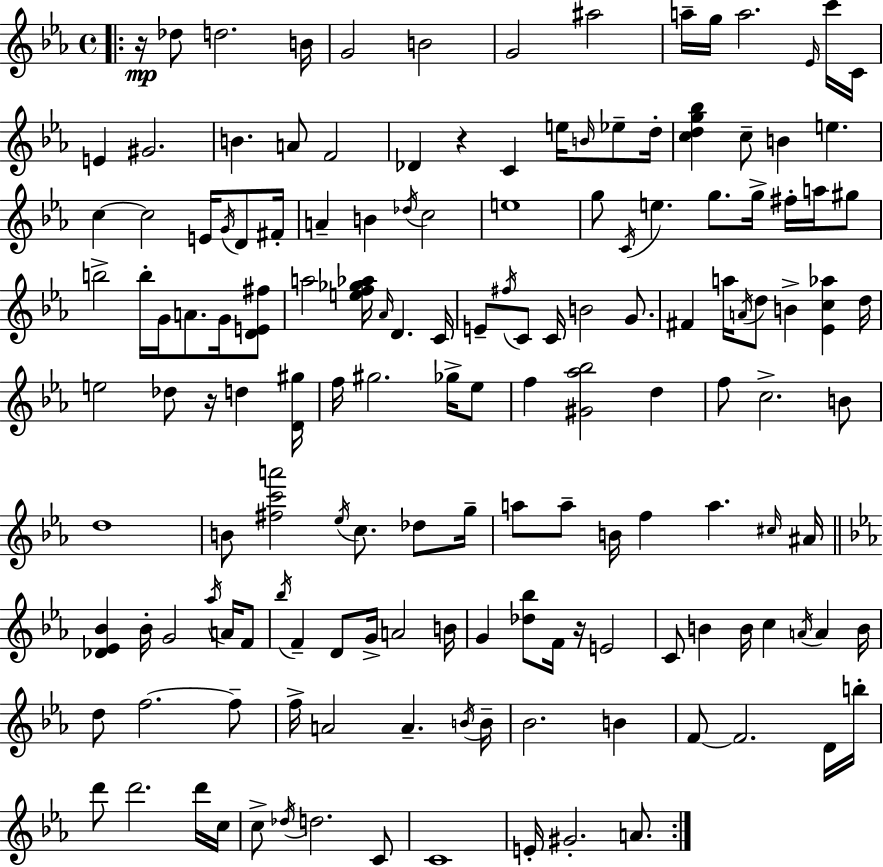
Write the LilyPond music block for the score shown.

{
  \clef treble
  \time 4/4
  \defaultTimeSignature
  \key c \minor
  \repeat volta 2 { \bar ".|:" r16\mp des''8 d''2. b'16 | g'2 b'2 | g'2 ais''2 | a''16-- g''16 a''2. \grace { ees'16 } c'''16 c'16 | \break e'4 gis'2. | b'4. a'8 f'2 | des'4 r4 c'4 e''16 \grace { b'16 } ees''8-- d''16-. | <c'' d'' g'' bes''>4 c''8-- b'4 e''4. | \break c''4~ c''2 e'16 \acciaccatura { g'16 } d'8 fis'16-. | a'4-- b'4 \acciaccatura { des''16 } c''2 | e''1 | g''8 \acciaccatura { c'16 } e''4. g''8. g''16-> fis''16-. a''16 gis''8 | \break b''2-> b''16-. g'16 a'8. g'16 <d' e' fis''>8 | a''2 <e'' f'' ges'' aes''>16 \grace { aes'16 } d'4. c'16 | e'8-- \acciaccatura { fis''16 } c'8 c'16 b'2 g'8. | fis'4 a''16 \acciaccatura { a'16 } d''8 b'4-> <ees' c'' aes''>4 d''16 | \break e''2 des''8 r16 d''4 <d' gis''>16 | f''16 gis''2. ges''16-> ees''8 | f''4 <gis' aes'' bes''>2 d''4 | f''8 c''2.-> b'8 | \break d''1 | b'8 <fis'' c''' a'''>2 \acciaccatura { ees''16 } c''8. des''8 g''16-- | a''8 a''8-- b'16 f''4 a''4. \grace { cis''16 } ais'16 | \bar "||" \break \key ees \major <des' ees' bes'>4 bes'16-. g'2 \acciaccatura { aes''16 } a'16 f'8 | \acciaccatura { bes''16 } f'4-- d'8 g'16-> a'2 b'16 | g'4 <des'' bes''>8 f'16 r16 e'2 | c'8 b'4 b'16 c''4 \acciaccatura { a'16 } a'4 b'16 | \break d''8 f''2.~ f''8-- | f''16-> a'2 a'4.-- \acciaccatura { b'16 } b'16-- | bes'2. b'4 | f'8~ f'2. d'16 b''16-. | \break d'''8 d'''2. d'''16 c''16 | c''8-> \acciaccatura { des''16 } d''2. c'8 | c'1 | e'16-. gis'2.-. a'8. | \break }
}